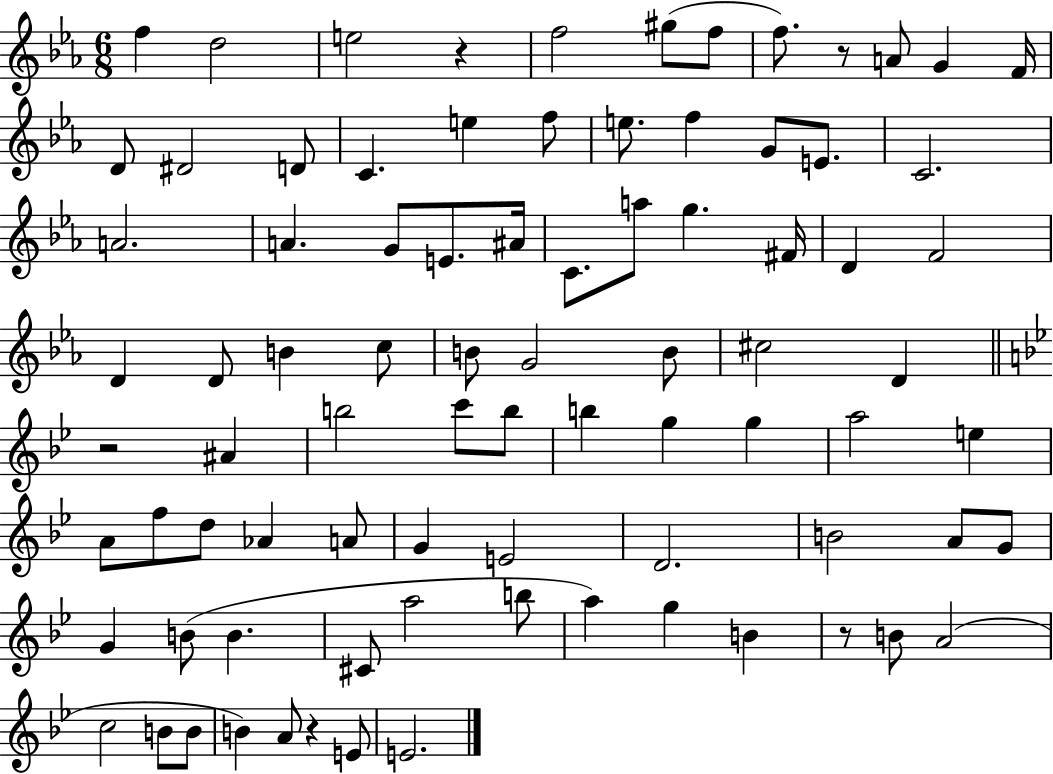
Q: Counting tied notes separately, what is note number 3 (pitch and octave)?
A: E5